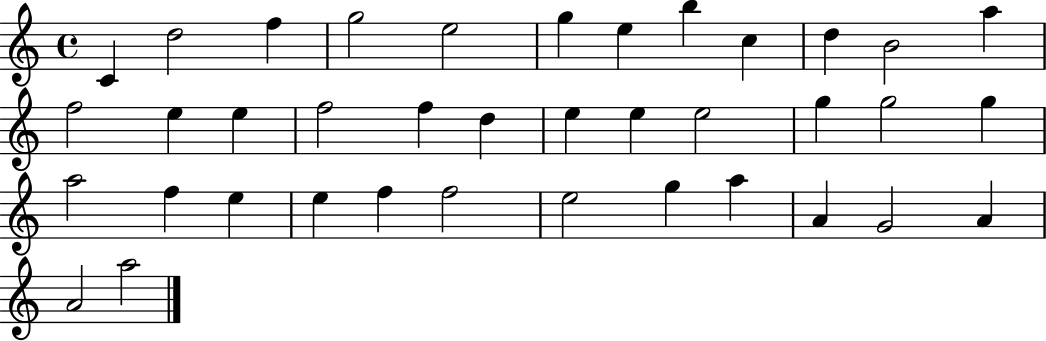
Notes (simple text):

C4/q D5/h F5/q G5/h E5/h G5/q E5/q B5/q C5/q D5/q B4/h A5/q F5/h E5/q E5/q F5/h F5/q D5/q E5/q E5/q E5/h G5/q G5/h G5/q A5/h F5/q E5/q E5/q F5/q F5/h E5/h G5/q A5/q A4/q G4/h A4/q A4/h A5/h